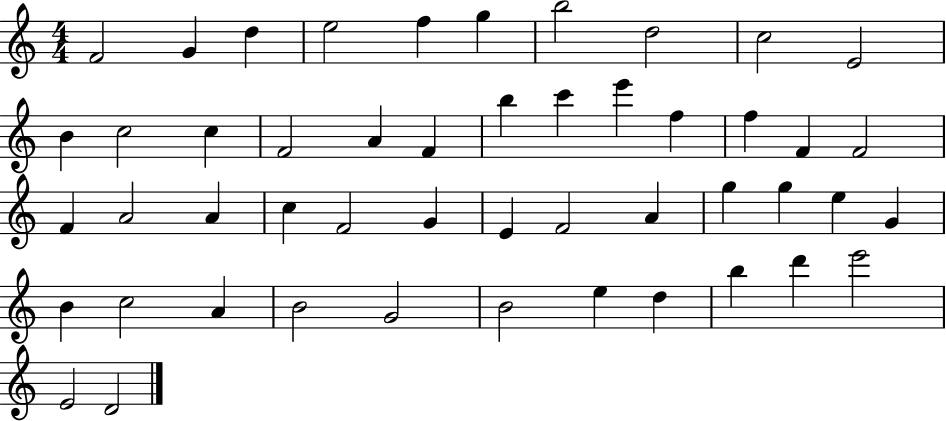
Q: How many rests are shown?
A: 0